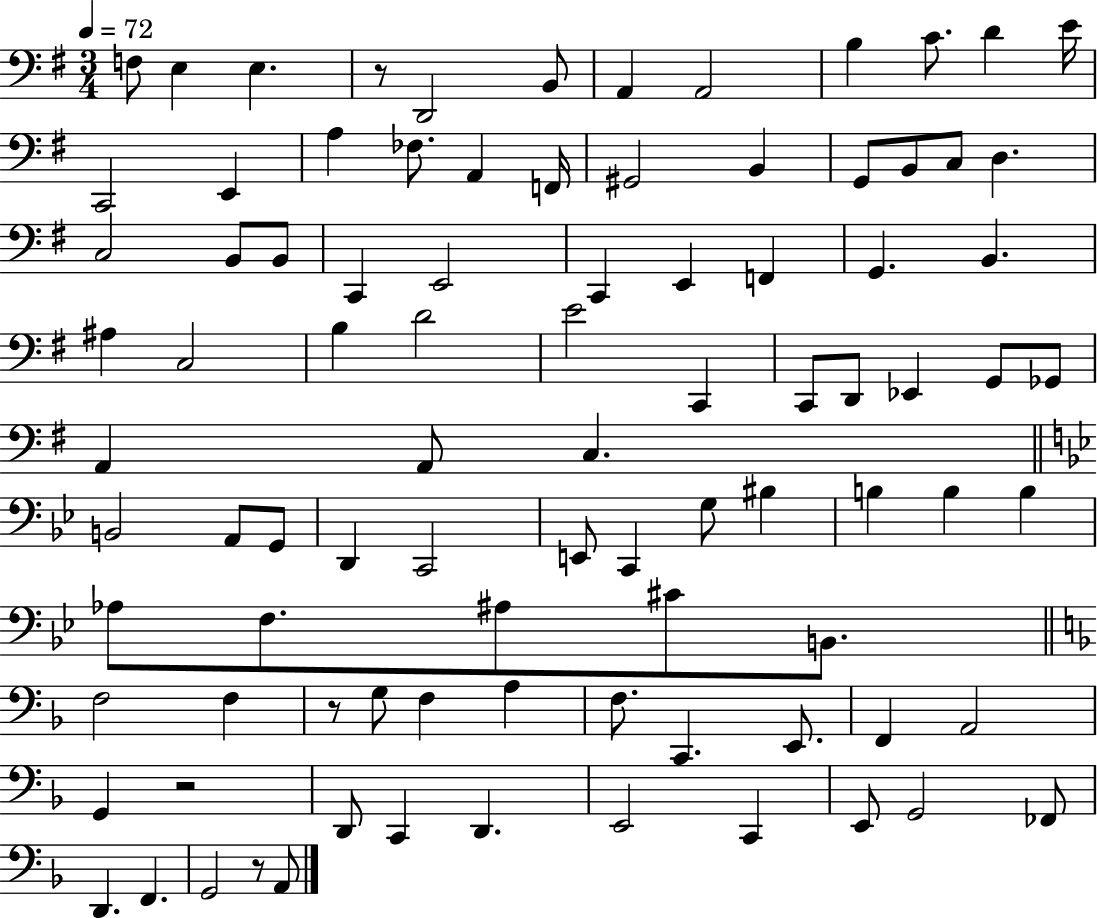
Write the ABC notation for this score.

X:1
T:
M:3/4
L:1/8
Q:1/4=72
K:G clef=bass
=F, E,2 E,3 | z D,,4 B,, | A,,2 A,,4 | B,2 C3/2 D2 E/2 |
C,,4 E,,2 | A,2 _F,3/2 A,,2 =F,,/2 | ^G,,4 B,,2 | G,, B,, C, D,3 |
C,4 B,, B,, | C,,2 E,,4 | C,,2 E,,2 =F,,2 | G,,3 B,,3 |
^A,2 C,4 | B,2 D4 | E4 C,,2 | C,, D,, _E,,2 G,, _G,, |
A,,2 A,, C,3 ||
K:Gm clef=bass
=B,,4 A,, G,, | D,,2 C,,4 | =E,, C,,2 G, ^B,2 | =B,2 =B,2 =B,2 |
_A, F,3/2 ^A, ^C =B,,3/2 ||
K:F clef=bass
F,4 F,2 | z G, F,2 A,2 | F,3/2 C,,3 E,,3/2 | F,,2 A,,4 |
G,,2 z4 | D,, C,,2 D,,3 | E,,4 C,,2 | E,, G,,4 _F,, |
D,,3 F,,3 | G,,4 z A,, |]